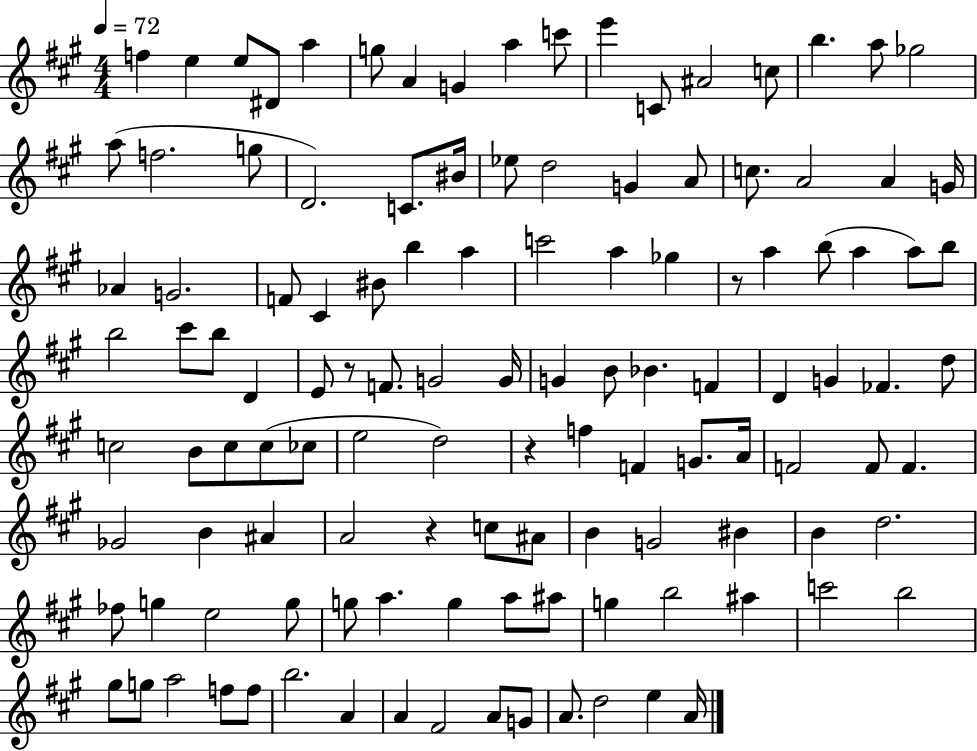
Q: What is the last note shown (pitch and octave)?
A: A4